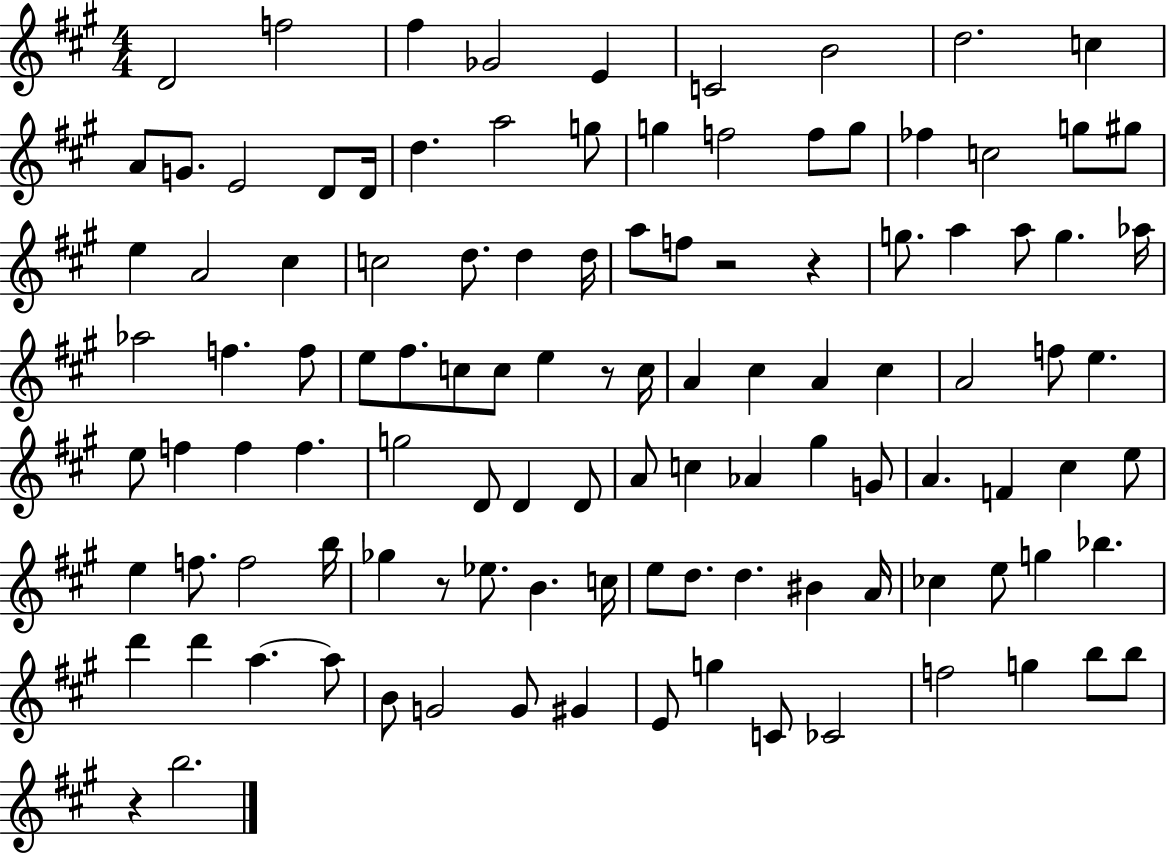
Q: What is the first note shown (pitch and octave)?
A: D4